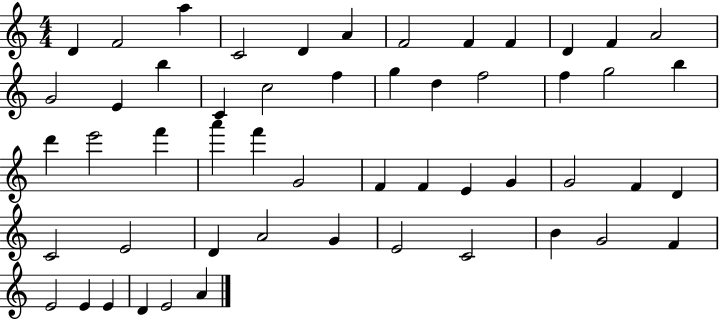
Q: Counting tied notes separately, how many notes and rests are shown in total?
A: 53